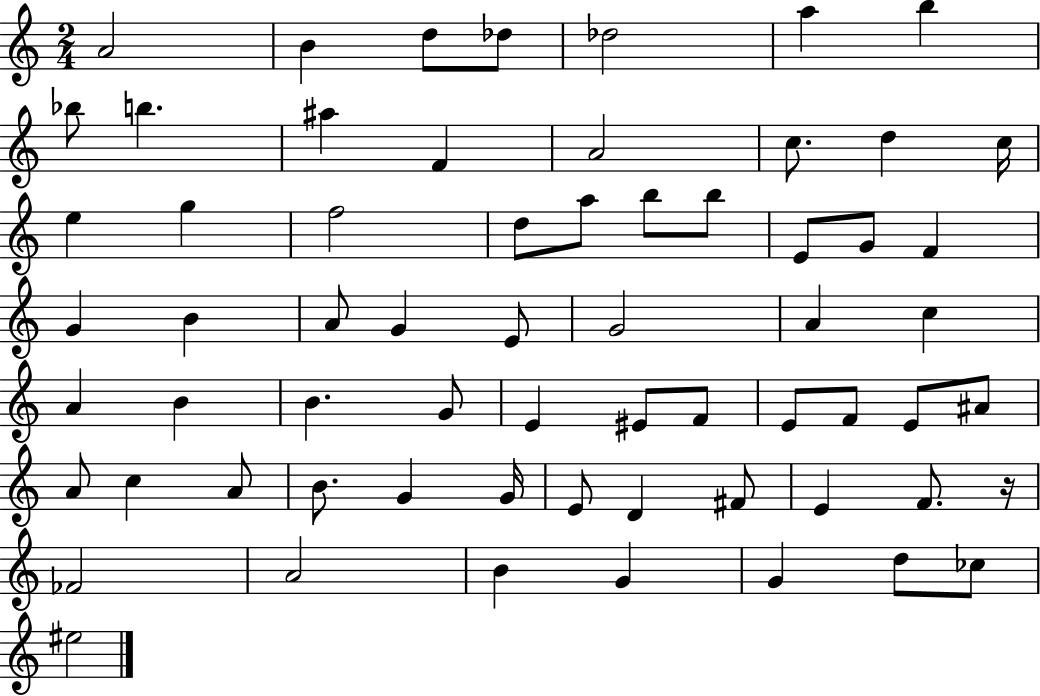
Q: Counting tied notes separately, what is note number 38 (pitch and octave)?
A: E4